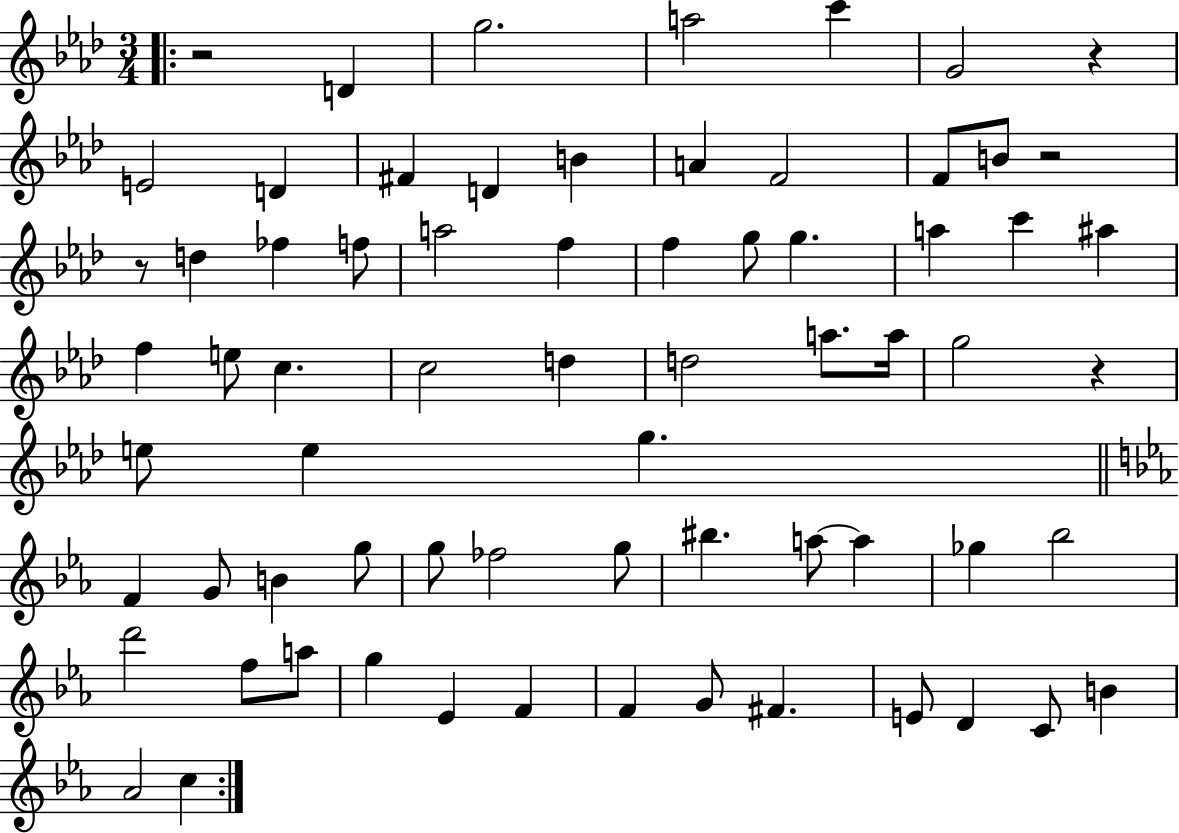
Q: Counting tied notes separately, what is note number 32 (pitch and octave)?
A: A5